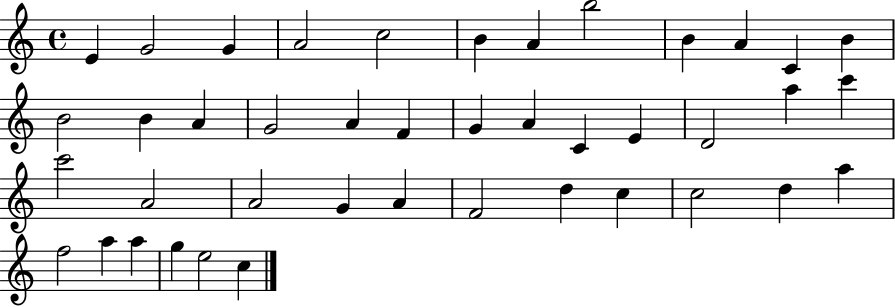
{
  \clef treble
  \time 4/4
  \defaultTimeSignature
  \key c \major
  e'4 g'2 g'4 | a'2 c''2 | b'4 a'4 b''2 | b'4 a'4 c'4 b'4 | \break b'2 b'4 a'4 | g'2 a'4 f'4 | g'4 a'4 c'4 e'4 | d'2 a''4 c'''4 | \break c'''2 a'2 | a'2 g'4 a'4 | f'2 d''4 c''4 | c''2 d''4 a''4 | \break f''2 a''4 a''4 | g''4 e''2 c''4 | \bar "|."
}